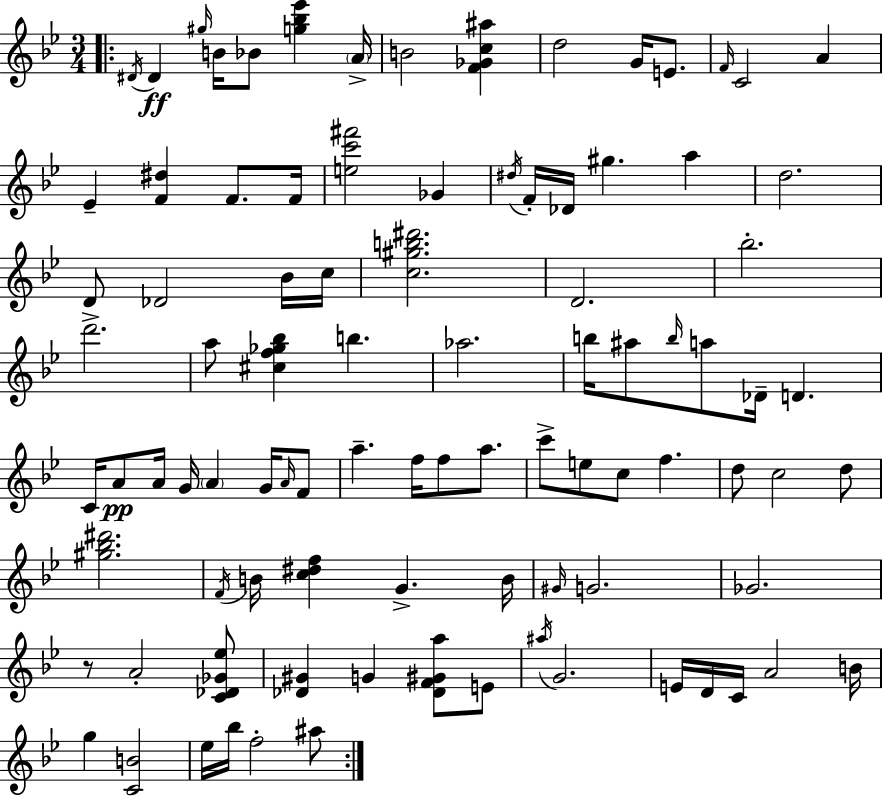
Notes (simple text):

{D#4/s} D#4/q {G#5/s} B4/s Bb4/e [G5,Bb5,Eb6]/q A4/s B4/h [F4,Gb4,C5,A#5]/q D5/h G4/s E4/e. {F4/s} C4/h A4/q Eb4/q [F4,D#5]/q F4/e. F4/s [E5,C6,F#6]/h Gb4/q {D#5/s} F4/s Db4/s G#5/q. A5/q D5/h. D4/e Db4/h Bb4/s C5/s [C5,G#5,B5,D#6]/h. D4/h. Bb5/h. D6/h. A5/e [C#5,F5,Gb5,Bb5]/q B5/q. Ab5/h. B5/s A#5/e {B5/s} A5/e Db4/s D4/q. C4/s A4/e A4/s G4/s A4/q G4/s {A4/s} F4/e A5/q. F5/s F5/e A5/e. C6/e E5/e C5/e F5/q. D5/e C5/h D5/e [G#5,Bb5,D#6]/h. {F4/s} B4/s [C5,D#5,F5]/q G4/q. B4/s {G#4/s} G4/h. Gb4/h. R/e A4/h [C4,Db4,Gb4,Eb5]/e [Db4,G#4]/q G4/q [Db4,F4,G#4,A5]/e E4/e {A#5/s} G4/h. E4/s D4/s C4/s A4/h B4/s G5/q [C4,B4]/h Eb5/s Bb5/s F5/h A#5/e